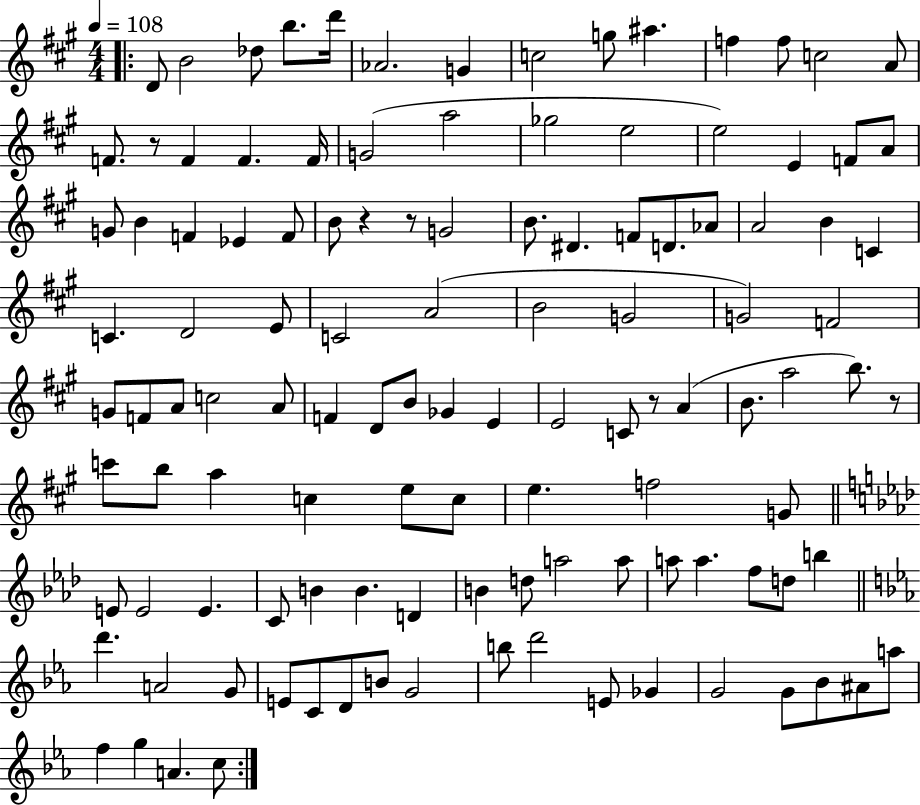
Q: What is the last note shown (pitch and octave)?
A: C5